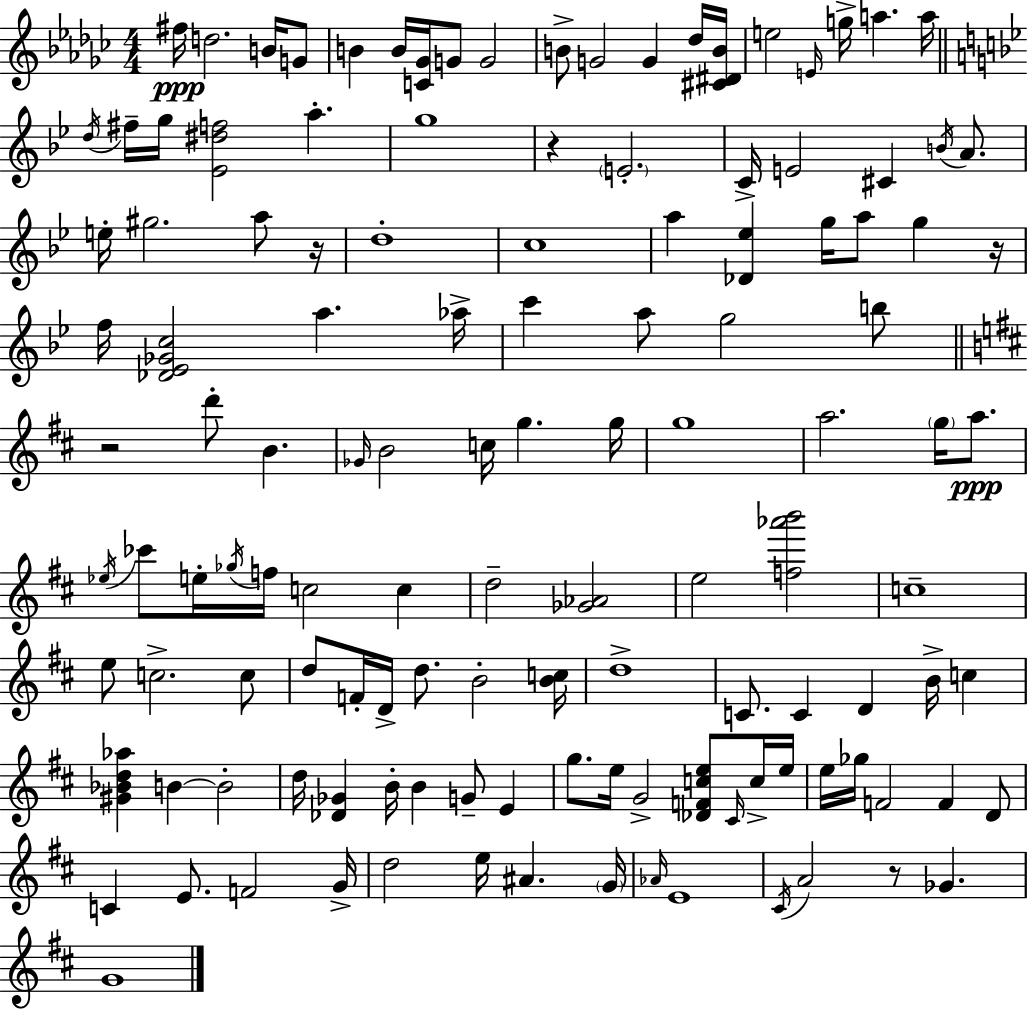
X:1
T:
M:4/4
L:1/8
K:Ebm
!ppp!^f/2 =d6 =B/2 =G | =B2 =B/2 [=CG]/2 =G =G4 | !accent!=B =G4 =G2 d/2 [^C^D=B]/2 | =e4 {=E/2} !accent!=g/2 =a3 =a/2 ||
K:Gm
{/d/2} !tenuto!^f/2 g/2 [E^d=f]4 .a3 | g8 | z2 .=E6 | !accent!C/2 =E4 ^C2 {/=B/2} A3/2 |
.=e/2 ^g6 a z/2 | .d8 | c8 | a2 [_De]2 g/2 a g2 z/2 |
f/2 [_DE_Gc]4 a3 !accent!_a/2 | c'2 a g4 =b ||
K:Bm
z4 .d' B3 | {_G/2} B4 =c/2 =g3 =g/2 | g8 | a6 g/2 !ppp!a3/2 |
{/_e/2} _c' .=e/2 {/_g/2} =f/2 =c4 =c2 | !tenuto!d4 [_G_A]4 | e4 [=f_a'b']4 | !tenuto!=c8 |
e !accent!=c6 =c | d .=F/2 !accent!D/2 d3/2 .B4 [B=c]/2 | !accent!d8 | =C3/2 =C2 D2 !accent!B/2 =c2 |
[^G_Bd_a]2 =B2- .=B4 | d/2 [_D_G]2 .B/2 B2 !tenuto!=G E2 | g3/2 e/2 !accent!G4 [_D=F=ce] {^C/2} !accent!=c/2 e/2 | e/2 _g/2 =F4 =F2 D |
=C2 E3/2 =F4 !accent!G/2 | d4 e/2 ^A3 G/2 | {_A/2} E8 | {/C/2} A4 z _G3 |
G8 |]